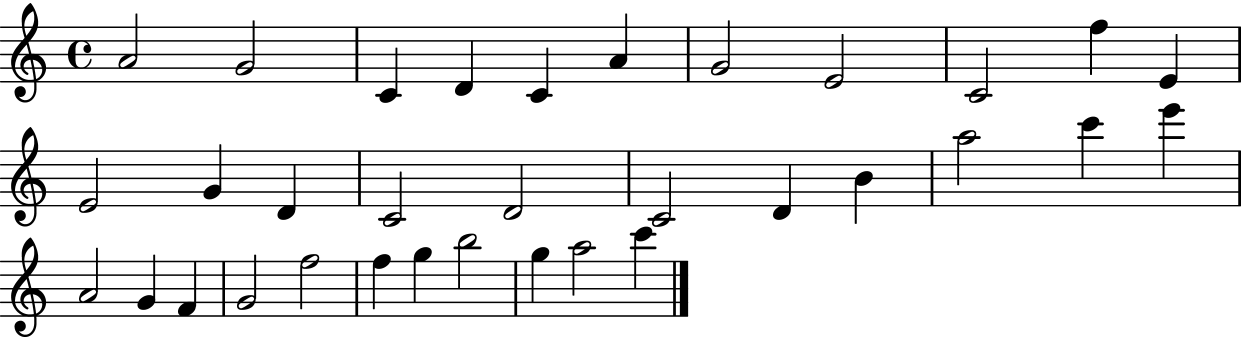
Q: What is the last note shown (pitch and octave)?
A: C6